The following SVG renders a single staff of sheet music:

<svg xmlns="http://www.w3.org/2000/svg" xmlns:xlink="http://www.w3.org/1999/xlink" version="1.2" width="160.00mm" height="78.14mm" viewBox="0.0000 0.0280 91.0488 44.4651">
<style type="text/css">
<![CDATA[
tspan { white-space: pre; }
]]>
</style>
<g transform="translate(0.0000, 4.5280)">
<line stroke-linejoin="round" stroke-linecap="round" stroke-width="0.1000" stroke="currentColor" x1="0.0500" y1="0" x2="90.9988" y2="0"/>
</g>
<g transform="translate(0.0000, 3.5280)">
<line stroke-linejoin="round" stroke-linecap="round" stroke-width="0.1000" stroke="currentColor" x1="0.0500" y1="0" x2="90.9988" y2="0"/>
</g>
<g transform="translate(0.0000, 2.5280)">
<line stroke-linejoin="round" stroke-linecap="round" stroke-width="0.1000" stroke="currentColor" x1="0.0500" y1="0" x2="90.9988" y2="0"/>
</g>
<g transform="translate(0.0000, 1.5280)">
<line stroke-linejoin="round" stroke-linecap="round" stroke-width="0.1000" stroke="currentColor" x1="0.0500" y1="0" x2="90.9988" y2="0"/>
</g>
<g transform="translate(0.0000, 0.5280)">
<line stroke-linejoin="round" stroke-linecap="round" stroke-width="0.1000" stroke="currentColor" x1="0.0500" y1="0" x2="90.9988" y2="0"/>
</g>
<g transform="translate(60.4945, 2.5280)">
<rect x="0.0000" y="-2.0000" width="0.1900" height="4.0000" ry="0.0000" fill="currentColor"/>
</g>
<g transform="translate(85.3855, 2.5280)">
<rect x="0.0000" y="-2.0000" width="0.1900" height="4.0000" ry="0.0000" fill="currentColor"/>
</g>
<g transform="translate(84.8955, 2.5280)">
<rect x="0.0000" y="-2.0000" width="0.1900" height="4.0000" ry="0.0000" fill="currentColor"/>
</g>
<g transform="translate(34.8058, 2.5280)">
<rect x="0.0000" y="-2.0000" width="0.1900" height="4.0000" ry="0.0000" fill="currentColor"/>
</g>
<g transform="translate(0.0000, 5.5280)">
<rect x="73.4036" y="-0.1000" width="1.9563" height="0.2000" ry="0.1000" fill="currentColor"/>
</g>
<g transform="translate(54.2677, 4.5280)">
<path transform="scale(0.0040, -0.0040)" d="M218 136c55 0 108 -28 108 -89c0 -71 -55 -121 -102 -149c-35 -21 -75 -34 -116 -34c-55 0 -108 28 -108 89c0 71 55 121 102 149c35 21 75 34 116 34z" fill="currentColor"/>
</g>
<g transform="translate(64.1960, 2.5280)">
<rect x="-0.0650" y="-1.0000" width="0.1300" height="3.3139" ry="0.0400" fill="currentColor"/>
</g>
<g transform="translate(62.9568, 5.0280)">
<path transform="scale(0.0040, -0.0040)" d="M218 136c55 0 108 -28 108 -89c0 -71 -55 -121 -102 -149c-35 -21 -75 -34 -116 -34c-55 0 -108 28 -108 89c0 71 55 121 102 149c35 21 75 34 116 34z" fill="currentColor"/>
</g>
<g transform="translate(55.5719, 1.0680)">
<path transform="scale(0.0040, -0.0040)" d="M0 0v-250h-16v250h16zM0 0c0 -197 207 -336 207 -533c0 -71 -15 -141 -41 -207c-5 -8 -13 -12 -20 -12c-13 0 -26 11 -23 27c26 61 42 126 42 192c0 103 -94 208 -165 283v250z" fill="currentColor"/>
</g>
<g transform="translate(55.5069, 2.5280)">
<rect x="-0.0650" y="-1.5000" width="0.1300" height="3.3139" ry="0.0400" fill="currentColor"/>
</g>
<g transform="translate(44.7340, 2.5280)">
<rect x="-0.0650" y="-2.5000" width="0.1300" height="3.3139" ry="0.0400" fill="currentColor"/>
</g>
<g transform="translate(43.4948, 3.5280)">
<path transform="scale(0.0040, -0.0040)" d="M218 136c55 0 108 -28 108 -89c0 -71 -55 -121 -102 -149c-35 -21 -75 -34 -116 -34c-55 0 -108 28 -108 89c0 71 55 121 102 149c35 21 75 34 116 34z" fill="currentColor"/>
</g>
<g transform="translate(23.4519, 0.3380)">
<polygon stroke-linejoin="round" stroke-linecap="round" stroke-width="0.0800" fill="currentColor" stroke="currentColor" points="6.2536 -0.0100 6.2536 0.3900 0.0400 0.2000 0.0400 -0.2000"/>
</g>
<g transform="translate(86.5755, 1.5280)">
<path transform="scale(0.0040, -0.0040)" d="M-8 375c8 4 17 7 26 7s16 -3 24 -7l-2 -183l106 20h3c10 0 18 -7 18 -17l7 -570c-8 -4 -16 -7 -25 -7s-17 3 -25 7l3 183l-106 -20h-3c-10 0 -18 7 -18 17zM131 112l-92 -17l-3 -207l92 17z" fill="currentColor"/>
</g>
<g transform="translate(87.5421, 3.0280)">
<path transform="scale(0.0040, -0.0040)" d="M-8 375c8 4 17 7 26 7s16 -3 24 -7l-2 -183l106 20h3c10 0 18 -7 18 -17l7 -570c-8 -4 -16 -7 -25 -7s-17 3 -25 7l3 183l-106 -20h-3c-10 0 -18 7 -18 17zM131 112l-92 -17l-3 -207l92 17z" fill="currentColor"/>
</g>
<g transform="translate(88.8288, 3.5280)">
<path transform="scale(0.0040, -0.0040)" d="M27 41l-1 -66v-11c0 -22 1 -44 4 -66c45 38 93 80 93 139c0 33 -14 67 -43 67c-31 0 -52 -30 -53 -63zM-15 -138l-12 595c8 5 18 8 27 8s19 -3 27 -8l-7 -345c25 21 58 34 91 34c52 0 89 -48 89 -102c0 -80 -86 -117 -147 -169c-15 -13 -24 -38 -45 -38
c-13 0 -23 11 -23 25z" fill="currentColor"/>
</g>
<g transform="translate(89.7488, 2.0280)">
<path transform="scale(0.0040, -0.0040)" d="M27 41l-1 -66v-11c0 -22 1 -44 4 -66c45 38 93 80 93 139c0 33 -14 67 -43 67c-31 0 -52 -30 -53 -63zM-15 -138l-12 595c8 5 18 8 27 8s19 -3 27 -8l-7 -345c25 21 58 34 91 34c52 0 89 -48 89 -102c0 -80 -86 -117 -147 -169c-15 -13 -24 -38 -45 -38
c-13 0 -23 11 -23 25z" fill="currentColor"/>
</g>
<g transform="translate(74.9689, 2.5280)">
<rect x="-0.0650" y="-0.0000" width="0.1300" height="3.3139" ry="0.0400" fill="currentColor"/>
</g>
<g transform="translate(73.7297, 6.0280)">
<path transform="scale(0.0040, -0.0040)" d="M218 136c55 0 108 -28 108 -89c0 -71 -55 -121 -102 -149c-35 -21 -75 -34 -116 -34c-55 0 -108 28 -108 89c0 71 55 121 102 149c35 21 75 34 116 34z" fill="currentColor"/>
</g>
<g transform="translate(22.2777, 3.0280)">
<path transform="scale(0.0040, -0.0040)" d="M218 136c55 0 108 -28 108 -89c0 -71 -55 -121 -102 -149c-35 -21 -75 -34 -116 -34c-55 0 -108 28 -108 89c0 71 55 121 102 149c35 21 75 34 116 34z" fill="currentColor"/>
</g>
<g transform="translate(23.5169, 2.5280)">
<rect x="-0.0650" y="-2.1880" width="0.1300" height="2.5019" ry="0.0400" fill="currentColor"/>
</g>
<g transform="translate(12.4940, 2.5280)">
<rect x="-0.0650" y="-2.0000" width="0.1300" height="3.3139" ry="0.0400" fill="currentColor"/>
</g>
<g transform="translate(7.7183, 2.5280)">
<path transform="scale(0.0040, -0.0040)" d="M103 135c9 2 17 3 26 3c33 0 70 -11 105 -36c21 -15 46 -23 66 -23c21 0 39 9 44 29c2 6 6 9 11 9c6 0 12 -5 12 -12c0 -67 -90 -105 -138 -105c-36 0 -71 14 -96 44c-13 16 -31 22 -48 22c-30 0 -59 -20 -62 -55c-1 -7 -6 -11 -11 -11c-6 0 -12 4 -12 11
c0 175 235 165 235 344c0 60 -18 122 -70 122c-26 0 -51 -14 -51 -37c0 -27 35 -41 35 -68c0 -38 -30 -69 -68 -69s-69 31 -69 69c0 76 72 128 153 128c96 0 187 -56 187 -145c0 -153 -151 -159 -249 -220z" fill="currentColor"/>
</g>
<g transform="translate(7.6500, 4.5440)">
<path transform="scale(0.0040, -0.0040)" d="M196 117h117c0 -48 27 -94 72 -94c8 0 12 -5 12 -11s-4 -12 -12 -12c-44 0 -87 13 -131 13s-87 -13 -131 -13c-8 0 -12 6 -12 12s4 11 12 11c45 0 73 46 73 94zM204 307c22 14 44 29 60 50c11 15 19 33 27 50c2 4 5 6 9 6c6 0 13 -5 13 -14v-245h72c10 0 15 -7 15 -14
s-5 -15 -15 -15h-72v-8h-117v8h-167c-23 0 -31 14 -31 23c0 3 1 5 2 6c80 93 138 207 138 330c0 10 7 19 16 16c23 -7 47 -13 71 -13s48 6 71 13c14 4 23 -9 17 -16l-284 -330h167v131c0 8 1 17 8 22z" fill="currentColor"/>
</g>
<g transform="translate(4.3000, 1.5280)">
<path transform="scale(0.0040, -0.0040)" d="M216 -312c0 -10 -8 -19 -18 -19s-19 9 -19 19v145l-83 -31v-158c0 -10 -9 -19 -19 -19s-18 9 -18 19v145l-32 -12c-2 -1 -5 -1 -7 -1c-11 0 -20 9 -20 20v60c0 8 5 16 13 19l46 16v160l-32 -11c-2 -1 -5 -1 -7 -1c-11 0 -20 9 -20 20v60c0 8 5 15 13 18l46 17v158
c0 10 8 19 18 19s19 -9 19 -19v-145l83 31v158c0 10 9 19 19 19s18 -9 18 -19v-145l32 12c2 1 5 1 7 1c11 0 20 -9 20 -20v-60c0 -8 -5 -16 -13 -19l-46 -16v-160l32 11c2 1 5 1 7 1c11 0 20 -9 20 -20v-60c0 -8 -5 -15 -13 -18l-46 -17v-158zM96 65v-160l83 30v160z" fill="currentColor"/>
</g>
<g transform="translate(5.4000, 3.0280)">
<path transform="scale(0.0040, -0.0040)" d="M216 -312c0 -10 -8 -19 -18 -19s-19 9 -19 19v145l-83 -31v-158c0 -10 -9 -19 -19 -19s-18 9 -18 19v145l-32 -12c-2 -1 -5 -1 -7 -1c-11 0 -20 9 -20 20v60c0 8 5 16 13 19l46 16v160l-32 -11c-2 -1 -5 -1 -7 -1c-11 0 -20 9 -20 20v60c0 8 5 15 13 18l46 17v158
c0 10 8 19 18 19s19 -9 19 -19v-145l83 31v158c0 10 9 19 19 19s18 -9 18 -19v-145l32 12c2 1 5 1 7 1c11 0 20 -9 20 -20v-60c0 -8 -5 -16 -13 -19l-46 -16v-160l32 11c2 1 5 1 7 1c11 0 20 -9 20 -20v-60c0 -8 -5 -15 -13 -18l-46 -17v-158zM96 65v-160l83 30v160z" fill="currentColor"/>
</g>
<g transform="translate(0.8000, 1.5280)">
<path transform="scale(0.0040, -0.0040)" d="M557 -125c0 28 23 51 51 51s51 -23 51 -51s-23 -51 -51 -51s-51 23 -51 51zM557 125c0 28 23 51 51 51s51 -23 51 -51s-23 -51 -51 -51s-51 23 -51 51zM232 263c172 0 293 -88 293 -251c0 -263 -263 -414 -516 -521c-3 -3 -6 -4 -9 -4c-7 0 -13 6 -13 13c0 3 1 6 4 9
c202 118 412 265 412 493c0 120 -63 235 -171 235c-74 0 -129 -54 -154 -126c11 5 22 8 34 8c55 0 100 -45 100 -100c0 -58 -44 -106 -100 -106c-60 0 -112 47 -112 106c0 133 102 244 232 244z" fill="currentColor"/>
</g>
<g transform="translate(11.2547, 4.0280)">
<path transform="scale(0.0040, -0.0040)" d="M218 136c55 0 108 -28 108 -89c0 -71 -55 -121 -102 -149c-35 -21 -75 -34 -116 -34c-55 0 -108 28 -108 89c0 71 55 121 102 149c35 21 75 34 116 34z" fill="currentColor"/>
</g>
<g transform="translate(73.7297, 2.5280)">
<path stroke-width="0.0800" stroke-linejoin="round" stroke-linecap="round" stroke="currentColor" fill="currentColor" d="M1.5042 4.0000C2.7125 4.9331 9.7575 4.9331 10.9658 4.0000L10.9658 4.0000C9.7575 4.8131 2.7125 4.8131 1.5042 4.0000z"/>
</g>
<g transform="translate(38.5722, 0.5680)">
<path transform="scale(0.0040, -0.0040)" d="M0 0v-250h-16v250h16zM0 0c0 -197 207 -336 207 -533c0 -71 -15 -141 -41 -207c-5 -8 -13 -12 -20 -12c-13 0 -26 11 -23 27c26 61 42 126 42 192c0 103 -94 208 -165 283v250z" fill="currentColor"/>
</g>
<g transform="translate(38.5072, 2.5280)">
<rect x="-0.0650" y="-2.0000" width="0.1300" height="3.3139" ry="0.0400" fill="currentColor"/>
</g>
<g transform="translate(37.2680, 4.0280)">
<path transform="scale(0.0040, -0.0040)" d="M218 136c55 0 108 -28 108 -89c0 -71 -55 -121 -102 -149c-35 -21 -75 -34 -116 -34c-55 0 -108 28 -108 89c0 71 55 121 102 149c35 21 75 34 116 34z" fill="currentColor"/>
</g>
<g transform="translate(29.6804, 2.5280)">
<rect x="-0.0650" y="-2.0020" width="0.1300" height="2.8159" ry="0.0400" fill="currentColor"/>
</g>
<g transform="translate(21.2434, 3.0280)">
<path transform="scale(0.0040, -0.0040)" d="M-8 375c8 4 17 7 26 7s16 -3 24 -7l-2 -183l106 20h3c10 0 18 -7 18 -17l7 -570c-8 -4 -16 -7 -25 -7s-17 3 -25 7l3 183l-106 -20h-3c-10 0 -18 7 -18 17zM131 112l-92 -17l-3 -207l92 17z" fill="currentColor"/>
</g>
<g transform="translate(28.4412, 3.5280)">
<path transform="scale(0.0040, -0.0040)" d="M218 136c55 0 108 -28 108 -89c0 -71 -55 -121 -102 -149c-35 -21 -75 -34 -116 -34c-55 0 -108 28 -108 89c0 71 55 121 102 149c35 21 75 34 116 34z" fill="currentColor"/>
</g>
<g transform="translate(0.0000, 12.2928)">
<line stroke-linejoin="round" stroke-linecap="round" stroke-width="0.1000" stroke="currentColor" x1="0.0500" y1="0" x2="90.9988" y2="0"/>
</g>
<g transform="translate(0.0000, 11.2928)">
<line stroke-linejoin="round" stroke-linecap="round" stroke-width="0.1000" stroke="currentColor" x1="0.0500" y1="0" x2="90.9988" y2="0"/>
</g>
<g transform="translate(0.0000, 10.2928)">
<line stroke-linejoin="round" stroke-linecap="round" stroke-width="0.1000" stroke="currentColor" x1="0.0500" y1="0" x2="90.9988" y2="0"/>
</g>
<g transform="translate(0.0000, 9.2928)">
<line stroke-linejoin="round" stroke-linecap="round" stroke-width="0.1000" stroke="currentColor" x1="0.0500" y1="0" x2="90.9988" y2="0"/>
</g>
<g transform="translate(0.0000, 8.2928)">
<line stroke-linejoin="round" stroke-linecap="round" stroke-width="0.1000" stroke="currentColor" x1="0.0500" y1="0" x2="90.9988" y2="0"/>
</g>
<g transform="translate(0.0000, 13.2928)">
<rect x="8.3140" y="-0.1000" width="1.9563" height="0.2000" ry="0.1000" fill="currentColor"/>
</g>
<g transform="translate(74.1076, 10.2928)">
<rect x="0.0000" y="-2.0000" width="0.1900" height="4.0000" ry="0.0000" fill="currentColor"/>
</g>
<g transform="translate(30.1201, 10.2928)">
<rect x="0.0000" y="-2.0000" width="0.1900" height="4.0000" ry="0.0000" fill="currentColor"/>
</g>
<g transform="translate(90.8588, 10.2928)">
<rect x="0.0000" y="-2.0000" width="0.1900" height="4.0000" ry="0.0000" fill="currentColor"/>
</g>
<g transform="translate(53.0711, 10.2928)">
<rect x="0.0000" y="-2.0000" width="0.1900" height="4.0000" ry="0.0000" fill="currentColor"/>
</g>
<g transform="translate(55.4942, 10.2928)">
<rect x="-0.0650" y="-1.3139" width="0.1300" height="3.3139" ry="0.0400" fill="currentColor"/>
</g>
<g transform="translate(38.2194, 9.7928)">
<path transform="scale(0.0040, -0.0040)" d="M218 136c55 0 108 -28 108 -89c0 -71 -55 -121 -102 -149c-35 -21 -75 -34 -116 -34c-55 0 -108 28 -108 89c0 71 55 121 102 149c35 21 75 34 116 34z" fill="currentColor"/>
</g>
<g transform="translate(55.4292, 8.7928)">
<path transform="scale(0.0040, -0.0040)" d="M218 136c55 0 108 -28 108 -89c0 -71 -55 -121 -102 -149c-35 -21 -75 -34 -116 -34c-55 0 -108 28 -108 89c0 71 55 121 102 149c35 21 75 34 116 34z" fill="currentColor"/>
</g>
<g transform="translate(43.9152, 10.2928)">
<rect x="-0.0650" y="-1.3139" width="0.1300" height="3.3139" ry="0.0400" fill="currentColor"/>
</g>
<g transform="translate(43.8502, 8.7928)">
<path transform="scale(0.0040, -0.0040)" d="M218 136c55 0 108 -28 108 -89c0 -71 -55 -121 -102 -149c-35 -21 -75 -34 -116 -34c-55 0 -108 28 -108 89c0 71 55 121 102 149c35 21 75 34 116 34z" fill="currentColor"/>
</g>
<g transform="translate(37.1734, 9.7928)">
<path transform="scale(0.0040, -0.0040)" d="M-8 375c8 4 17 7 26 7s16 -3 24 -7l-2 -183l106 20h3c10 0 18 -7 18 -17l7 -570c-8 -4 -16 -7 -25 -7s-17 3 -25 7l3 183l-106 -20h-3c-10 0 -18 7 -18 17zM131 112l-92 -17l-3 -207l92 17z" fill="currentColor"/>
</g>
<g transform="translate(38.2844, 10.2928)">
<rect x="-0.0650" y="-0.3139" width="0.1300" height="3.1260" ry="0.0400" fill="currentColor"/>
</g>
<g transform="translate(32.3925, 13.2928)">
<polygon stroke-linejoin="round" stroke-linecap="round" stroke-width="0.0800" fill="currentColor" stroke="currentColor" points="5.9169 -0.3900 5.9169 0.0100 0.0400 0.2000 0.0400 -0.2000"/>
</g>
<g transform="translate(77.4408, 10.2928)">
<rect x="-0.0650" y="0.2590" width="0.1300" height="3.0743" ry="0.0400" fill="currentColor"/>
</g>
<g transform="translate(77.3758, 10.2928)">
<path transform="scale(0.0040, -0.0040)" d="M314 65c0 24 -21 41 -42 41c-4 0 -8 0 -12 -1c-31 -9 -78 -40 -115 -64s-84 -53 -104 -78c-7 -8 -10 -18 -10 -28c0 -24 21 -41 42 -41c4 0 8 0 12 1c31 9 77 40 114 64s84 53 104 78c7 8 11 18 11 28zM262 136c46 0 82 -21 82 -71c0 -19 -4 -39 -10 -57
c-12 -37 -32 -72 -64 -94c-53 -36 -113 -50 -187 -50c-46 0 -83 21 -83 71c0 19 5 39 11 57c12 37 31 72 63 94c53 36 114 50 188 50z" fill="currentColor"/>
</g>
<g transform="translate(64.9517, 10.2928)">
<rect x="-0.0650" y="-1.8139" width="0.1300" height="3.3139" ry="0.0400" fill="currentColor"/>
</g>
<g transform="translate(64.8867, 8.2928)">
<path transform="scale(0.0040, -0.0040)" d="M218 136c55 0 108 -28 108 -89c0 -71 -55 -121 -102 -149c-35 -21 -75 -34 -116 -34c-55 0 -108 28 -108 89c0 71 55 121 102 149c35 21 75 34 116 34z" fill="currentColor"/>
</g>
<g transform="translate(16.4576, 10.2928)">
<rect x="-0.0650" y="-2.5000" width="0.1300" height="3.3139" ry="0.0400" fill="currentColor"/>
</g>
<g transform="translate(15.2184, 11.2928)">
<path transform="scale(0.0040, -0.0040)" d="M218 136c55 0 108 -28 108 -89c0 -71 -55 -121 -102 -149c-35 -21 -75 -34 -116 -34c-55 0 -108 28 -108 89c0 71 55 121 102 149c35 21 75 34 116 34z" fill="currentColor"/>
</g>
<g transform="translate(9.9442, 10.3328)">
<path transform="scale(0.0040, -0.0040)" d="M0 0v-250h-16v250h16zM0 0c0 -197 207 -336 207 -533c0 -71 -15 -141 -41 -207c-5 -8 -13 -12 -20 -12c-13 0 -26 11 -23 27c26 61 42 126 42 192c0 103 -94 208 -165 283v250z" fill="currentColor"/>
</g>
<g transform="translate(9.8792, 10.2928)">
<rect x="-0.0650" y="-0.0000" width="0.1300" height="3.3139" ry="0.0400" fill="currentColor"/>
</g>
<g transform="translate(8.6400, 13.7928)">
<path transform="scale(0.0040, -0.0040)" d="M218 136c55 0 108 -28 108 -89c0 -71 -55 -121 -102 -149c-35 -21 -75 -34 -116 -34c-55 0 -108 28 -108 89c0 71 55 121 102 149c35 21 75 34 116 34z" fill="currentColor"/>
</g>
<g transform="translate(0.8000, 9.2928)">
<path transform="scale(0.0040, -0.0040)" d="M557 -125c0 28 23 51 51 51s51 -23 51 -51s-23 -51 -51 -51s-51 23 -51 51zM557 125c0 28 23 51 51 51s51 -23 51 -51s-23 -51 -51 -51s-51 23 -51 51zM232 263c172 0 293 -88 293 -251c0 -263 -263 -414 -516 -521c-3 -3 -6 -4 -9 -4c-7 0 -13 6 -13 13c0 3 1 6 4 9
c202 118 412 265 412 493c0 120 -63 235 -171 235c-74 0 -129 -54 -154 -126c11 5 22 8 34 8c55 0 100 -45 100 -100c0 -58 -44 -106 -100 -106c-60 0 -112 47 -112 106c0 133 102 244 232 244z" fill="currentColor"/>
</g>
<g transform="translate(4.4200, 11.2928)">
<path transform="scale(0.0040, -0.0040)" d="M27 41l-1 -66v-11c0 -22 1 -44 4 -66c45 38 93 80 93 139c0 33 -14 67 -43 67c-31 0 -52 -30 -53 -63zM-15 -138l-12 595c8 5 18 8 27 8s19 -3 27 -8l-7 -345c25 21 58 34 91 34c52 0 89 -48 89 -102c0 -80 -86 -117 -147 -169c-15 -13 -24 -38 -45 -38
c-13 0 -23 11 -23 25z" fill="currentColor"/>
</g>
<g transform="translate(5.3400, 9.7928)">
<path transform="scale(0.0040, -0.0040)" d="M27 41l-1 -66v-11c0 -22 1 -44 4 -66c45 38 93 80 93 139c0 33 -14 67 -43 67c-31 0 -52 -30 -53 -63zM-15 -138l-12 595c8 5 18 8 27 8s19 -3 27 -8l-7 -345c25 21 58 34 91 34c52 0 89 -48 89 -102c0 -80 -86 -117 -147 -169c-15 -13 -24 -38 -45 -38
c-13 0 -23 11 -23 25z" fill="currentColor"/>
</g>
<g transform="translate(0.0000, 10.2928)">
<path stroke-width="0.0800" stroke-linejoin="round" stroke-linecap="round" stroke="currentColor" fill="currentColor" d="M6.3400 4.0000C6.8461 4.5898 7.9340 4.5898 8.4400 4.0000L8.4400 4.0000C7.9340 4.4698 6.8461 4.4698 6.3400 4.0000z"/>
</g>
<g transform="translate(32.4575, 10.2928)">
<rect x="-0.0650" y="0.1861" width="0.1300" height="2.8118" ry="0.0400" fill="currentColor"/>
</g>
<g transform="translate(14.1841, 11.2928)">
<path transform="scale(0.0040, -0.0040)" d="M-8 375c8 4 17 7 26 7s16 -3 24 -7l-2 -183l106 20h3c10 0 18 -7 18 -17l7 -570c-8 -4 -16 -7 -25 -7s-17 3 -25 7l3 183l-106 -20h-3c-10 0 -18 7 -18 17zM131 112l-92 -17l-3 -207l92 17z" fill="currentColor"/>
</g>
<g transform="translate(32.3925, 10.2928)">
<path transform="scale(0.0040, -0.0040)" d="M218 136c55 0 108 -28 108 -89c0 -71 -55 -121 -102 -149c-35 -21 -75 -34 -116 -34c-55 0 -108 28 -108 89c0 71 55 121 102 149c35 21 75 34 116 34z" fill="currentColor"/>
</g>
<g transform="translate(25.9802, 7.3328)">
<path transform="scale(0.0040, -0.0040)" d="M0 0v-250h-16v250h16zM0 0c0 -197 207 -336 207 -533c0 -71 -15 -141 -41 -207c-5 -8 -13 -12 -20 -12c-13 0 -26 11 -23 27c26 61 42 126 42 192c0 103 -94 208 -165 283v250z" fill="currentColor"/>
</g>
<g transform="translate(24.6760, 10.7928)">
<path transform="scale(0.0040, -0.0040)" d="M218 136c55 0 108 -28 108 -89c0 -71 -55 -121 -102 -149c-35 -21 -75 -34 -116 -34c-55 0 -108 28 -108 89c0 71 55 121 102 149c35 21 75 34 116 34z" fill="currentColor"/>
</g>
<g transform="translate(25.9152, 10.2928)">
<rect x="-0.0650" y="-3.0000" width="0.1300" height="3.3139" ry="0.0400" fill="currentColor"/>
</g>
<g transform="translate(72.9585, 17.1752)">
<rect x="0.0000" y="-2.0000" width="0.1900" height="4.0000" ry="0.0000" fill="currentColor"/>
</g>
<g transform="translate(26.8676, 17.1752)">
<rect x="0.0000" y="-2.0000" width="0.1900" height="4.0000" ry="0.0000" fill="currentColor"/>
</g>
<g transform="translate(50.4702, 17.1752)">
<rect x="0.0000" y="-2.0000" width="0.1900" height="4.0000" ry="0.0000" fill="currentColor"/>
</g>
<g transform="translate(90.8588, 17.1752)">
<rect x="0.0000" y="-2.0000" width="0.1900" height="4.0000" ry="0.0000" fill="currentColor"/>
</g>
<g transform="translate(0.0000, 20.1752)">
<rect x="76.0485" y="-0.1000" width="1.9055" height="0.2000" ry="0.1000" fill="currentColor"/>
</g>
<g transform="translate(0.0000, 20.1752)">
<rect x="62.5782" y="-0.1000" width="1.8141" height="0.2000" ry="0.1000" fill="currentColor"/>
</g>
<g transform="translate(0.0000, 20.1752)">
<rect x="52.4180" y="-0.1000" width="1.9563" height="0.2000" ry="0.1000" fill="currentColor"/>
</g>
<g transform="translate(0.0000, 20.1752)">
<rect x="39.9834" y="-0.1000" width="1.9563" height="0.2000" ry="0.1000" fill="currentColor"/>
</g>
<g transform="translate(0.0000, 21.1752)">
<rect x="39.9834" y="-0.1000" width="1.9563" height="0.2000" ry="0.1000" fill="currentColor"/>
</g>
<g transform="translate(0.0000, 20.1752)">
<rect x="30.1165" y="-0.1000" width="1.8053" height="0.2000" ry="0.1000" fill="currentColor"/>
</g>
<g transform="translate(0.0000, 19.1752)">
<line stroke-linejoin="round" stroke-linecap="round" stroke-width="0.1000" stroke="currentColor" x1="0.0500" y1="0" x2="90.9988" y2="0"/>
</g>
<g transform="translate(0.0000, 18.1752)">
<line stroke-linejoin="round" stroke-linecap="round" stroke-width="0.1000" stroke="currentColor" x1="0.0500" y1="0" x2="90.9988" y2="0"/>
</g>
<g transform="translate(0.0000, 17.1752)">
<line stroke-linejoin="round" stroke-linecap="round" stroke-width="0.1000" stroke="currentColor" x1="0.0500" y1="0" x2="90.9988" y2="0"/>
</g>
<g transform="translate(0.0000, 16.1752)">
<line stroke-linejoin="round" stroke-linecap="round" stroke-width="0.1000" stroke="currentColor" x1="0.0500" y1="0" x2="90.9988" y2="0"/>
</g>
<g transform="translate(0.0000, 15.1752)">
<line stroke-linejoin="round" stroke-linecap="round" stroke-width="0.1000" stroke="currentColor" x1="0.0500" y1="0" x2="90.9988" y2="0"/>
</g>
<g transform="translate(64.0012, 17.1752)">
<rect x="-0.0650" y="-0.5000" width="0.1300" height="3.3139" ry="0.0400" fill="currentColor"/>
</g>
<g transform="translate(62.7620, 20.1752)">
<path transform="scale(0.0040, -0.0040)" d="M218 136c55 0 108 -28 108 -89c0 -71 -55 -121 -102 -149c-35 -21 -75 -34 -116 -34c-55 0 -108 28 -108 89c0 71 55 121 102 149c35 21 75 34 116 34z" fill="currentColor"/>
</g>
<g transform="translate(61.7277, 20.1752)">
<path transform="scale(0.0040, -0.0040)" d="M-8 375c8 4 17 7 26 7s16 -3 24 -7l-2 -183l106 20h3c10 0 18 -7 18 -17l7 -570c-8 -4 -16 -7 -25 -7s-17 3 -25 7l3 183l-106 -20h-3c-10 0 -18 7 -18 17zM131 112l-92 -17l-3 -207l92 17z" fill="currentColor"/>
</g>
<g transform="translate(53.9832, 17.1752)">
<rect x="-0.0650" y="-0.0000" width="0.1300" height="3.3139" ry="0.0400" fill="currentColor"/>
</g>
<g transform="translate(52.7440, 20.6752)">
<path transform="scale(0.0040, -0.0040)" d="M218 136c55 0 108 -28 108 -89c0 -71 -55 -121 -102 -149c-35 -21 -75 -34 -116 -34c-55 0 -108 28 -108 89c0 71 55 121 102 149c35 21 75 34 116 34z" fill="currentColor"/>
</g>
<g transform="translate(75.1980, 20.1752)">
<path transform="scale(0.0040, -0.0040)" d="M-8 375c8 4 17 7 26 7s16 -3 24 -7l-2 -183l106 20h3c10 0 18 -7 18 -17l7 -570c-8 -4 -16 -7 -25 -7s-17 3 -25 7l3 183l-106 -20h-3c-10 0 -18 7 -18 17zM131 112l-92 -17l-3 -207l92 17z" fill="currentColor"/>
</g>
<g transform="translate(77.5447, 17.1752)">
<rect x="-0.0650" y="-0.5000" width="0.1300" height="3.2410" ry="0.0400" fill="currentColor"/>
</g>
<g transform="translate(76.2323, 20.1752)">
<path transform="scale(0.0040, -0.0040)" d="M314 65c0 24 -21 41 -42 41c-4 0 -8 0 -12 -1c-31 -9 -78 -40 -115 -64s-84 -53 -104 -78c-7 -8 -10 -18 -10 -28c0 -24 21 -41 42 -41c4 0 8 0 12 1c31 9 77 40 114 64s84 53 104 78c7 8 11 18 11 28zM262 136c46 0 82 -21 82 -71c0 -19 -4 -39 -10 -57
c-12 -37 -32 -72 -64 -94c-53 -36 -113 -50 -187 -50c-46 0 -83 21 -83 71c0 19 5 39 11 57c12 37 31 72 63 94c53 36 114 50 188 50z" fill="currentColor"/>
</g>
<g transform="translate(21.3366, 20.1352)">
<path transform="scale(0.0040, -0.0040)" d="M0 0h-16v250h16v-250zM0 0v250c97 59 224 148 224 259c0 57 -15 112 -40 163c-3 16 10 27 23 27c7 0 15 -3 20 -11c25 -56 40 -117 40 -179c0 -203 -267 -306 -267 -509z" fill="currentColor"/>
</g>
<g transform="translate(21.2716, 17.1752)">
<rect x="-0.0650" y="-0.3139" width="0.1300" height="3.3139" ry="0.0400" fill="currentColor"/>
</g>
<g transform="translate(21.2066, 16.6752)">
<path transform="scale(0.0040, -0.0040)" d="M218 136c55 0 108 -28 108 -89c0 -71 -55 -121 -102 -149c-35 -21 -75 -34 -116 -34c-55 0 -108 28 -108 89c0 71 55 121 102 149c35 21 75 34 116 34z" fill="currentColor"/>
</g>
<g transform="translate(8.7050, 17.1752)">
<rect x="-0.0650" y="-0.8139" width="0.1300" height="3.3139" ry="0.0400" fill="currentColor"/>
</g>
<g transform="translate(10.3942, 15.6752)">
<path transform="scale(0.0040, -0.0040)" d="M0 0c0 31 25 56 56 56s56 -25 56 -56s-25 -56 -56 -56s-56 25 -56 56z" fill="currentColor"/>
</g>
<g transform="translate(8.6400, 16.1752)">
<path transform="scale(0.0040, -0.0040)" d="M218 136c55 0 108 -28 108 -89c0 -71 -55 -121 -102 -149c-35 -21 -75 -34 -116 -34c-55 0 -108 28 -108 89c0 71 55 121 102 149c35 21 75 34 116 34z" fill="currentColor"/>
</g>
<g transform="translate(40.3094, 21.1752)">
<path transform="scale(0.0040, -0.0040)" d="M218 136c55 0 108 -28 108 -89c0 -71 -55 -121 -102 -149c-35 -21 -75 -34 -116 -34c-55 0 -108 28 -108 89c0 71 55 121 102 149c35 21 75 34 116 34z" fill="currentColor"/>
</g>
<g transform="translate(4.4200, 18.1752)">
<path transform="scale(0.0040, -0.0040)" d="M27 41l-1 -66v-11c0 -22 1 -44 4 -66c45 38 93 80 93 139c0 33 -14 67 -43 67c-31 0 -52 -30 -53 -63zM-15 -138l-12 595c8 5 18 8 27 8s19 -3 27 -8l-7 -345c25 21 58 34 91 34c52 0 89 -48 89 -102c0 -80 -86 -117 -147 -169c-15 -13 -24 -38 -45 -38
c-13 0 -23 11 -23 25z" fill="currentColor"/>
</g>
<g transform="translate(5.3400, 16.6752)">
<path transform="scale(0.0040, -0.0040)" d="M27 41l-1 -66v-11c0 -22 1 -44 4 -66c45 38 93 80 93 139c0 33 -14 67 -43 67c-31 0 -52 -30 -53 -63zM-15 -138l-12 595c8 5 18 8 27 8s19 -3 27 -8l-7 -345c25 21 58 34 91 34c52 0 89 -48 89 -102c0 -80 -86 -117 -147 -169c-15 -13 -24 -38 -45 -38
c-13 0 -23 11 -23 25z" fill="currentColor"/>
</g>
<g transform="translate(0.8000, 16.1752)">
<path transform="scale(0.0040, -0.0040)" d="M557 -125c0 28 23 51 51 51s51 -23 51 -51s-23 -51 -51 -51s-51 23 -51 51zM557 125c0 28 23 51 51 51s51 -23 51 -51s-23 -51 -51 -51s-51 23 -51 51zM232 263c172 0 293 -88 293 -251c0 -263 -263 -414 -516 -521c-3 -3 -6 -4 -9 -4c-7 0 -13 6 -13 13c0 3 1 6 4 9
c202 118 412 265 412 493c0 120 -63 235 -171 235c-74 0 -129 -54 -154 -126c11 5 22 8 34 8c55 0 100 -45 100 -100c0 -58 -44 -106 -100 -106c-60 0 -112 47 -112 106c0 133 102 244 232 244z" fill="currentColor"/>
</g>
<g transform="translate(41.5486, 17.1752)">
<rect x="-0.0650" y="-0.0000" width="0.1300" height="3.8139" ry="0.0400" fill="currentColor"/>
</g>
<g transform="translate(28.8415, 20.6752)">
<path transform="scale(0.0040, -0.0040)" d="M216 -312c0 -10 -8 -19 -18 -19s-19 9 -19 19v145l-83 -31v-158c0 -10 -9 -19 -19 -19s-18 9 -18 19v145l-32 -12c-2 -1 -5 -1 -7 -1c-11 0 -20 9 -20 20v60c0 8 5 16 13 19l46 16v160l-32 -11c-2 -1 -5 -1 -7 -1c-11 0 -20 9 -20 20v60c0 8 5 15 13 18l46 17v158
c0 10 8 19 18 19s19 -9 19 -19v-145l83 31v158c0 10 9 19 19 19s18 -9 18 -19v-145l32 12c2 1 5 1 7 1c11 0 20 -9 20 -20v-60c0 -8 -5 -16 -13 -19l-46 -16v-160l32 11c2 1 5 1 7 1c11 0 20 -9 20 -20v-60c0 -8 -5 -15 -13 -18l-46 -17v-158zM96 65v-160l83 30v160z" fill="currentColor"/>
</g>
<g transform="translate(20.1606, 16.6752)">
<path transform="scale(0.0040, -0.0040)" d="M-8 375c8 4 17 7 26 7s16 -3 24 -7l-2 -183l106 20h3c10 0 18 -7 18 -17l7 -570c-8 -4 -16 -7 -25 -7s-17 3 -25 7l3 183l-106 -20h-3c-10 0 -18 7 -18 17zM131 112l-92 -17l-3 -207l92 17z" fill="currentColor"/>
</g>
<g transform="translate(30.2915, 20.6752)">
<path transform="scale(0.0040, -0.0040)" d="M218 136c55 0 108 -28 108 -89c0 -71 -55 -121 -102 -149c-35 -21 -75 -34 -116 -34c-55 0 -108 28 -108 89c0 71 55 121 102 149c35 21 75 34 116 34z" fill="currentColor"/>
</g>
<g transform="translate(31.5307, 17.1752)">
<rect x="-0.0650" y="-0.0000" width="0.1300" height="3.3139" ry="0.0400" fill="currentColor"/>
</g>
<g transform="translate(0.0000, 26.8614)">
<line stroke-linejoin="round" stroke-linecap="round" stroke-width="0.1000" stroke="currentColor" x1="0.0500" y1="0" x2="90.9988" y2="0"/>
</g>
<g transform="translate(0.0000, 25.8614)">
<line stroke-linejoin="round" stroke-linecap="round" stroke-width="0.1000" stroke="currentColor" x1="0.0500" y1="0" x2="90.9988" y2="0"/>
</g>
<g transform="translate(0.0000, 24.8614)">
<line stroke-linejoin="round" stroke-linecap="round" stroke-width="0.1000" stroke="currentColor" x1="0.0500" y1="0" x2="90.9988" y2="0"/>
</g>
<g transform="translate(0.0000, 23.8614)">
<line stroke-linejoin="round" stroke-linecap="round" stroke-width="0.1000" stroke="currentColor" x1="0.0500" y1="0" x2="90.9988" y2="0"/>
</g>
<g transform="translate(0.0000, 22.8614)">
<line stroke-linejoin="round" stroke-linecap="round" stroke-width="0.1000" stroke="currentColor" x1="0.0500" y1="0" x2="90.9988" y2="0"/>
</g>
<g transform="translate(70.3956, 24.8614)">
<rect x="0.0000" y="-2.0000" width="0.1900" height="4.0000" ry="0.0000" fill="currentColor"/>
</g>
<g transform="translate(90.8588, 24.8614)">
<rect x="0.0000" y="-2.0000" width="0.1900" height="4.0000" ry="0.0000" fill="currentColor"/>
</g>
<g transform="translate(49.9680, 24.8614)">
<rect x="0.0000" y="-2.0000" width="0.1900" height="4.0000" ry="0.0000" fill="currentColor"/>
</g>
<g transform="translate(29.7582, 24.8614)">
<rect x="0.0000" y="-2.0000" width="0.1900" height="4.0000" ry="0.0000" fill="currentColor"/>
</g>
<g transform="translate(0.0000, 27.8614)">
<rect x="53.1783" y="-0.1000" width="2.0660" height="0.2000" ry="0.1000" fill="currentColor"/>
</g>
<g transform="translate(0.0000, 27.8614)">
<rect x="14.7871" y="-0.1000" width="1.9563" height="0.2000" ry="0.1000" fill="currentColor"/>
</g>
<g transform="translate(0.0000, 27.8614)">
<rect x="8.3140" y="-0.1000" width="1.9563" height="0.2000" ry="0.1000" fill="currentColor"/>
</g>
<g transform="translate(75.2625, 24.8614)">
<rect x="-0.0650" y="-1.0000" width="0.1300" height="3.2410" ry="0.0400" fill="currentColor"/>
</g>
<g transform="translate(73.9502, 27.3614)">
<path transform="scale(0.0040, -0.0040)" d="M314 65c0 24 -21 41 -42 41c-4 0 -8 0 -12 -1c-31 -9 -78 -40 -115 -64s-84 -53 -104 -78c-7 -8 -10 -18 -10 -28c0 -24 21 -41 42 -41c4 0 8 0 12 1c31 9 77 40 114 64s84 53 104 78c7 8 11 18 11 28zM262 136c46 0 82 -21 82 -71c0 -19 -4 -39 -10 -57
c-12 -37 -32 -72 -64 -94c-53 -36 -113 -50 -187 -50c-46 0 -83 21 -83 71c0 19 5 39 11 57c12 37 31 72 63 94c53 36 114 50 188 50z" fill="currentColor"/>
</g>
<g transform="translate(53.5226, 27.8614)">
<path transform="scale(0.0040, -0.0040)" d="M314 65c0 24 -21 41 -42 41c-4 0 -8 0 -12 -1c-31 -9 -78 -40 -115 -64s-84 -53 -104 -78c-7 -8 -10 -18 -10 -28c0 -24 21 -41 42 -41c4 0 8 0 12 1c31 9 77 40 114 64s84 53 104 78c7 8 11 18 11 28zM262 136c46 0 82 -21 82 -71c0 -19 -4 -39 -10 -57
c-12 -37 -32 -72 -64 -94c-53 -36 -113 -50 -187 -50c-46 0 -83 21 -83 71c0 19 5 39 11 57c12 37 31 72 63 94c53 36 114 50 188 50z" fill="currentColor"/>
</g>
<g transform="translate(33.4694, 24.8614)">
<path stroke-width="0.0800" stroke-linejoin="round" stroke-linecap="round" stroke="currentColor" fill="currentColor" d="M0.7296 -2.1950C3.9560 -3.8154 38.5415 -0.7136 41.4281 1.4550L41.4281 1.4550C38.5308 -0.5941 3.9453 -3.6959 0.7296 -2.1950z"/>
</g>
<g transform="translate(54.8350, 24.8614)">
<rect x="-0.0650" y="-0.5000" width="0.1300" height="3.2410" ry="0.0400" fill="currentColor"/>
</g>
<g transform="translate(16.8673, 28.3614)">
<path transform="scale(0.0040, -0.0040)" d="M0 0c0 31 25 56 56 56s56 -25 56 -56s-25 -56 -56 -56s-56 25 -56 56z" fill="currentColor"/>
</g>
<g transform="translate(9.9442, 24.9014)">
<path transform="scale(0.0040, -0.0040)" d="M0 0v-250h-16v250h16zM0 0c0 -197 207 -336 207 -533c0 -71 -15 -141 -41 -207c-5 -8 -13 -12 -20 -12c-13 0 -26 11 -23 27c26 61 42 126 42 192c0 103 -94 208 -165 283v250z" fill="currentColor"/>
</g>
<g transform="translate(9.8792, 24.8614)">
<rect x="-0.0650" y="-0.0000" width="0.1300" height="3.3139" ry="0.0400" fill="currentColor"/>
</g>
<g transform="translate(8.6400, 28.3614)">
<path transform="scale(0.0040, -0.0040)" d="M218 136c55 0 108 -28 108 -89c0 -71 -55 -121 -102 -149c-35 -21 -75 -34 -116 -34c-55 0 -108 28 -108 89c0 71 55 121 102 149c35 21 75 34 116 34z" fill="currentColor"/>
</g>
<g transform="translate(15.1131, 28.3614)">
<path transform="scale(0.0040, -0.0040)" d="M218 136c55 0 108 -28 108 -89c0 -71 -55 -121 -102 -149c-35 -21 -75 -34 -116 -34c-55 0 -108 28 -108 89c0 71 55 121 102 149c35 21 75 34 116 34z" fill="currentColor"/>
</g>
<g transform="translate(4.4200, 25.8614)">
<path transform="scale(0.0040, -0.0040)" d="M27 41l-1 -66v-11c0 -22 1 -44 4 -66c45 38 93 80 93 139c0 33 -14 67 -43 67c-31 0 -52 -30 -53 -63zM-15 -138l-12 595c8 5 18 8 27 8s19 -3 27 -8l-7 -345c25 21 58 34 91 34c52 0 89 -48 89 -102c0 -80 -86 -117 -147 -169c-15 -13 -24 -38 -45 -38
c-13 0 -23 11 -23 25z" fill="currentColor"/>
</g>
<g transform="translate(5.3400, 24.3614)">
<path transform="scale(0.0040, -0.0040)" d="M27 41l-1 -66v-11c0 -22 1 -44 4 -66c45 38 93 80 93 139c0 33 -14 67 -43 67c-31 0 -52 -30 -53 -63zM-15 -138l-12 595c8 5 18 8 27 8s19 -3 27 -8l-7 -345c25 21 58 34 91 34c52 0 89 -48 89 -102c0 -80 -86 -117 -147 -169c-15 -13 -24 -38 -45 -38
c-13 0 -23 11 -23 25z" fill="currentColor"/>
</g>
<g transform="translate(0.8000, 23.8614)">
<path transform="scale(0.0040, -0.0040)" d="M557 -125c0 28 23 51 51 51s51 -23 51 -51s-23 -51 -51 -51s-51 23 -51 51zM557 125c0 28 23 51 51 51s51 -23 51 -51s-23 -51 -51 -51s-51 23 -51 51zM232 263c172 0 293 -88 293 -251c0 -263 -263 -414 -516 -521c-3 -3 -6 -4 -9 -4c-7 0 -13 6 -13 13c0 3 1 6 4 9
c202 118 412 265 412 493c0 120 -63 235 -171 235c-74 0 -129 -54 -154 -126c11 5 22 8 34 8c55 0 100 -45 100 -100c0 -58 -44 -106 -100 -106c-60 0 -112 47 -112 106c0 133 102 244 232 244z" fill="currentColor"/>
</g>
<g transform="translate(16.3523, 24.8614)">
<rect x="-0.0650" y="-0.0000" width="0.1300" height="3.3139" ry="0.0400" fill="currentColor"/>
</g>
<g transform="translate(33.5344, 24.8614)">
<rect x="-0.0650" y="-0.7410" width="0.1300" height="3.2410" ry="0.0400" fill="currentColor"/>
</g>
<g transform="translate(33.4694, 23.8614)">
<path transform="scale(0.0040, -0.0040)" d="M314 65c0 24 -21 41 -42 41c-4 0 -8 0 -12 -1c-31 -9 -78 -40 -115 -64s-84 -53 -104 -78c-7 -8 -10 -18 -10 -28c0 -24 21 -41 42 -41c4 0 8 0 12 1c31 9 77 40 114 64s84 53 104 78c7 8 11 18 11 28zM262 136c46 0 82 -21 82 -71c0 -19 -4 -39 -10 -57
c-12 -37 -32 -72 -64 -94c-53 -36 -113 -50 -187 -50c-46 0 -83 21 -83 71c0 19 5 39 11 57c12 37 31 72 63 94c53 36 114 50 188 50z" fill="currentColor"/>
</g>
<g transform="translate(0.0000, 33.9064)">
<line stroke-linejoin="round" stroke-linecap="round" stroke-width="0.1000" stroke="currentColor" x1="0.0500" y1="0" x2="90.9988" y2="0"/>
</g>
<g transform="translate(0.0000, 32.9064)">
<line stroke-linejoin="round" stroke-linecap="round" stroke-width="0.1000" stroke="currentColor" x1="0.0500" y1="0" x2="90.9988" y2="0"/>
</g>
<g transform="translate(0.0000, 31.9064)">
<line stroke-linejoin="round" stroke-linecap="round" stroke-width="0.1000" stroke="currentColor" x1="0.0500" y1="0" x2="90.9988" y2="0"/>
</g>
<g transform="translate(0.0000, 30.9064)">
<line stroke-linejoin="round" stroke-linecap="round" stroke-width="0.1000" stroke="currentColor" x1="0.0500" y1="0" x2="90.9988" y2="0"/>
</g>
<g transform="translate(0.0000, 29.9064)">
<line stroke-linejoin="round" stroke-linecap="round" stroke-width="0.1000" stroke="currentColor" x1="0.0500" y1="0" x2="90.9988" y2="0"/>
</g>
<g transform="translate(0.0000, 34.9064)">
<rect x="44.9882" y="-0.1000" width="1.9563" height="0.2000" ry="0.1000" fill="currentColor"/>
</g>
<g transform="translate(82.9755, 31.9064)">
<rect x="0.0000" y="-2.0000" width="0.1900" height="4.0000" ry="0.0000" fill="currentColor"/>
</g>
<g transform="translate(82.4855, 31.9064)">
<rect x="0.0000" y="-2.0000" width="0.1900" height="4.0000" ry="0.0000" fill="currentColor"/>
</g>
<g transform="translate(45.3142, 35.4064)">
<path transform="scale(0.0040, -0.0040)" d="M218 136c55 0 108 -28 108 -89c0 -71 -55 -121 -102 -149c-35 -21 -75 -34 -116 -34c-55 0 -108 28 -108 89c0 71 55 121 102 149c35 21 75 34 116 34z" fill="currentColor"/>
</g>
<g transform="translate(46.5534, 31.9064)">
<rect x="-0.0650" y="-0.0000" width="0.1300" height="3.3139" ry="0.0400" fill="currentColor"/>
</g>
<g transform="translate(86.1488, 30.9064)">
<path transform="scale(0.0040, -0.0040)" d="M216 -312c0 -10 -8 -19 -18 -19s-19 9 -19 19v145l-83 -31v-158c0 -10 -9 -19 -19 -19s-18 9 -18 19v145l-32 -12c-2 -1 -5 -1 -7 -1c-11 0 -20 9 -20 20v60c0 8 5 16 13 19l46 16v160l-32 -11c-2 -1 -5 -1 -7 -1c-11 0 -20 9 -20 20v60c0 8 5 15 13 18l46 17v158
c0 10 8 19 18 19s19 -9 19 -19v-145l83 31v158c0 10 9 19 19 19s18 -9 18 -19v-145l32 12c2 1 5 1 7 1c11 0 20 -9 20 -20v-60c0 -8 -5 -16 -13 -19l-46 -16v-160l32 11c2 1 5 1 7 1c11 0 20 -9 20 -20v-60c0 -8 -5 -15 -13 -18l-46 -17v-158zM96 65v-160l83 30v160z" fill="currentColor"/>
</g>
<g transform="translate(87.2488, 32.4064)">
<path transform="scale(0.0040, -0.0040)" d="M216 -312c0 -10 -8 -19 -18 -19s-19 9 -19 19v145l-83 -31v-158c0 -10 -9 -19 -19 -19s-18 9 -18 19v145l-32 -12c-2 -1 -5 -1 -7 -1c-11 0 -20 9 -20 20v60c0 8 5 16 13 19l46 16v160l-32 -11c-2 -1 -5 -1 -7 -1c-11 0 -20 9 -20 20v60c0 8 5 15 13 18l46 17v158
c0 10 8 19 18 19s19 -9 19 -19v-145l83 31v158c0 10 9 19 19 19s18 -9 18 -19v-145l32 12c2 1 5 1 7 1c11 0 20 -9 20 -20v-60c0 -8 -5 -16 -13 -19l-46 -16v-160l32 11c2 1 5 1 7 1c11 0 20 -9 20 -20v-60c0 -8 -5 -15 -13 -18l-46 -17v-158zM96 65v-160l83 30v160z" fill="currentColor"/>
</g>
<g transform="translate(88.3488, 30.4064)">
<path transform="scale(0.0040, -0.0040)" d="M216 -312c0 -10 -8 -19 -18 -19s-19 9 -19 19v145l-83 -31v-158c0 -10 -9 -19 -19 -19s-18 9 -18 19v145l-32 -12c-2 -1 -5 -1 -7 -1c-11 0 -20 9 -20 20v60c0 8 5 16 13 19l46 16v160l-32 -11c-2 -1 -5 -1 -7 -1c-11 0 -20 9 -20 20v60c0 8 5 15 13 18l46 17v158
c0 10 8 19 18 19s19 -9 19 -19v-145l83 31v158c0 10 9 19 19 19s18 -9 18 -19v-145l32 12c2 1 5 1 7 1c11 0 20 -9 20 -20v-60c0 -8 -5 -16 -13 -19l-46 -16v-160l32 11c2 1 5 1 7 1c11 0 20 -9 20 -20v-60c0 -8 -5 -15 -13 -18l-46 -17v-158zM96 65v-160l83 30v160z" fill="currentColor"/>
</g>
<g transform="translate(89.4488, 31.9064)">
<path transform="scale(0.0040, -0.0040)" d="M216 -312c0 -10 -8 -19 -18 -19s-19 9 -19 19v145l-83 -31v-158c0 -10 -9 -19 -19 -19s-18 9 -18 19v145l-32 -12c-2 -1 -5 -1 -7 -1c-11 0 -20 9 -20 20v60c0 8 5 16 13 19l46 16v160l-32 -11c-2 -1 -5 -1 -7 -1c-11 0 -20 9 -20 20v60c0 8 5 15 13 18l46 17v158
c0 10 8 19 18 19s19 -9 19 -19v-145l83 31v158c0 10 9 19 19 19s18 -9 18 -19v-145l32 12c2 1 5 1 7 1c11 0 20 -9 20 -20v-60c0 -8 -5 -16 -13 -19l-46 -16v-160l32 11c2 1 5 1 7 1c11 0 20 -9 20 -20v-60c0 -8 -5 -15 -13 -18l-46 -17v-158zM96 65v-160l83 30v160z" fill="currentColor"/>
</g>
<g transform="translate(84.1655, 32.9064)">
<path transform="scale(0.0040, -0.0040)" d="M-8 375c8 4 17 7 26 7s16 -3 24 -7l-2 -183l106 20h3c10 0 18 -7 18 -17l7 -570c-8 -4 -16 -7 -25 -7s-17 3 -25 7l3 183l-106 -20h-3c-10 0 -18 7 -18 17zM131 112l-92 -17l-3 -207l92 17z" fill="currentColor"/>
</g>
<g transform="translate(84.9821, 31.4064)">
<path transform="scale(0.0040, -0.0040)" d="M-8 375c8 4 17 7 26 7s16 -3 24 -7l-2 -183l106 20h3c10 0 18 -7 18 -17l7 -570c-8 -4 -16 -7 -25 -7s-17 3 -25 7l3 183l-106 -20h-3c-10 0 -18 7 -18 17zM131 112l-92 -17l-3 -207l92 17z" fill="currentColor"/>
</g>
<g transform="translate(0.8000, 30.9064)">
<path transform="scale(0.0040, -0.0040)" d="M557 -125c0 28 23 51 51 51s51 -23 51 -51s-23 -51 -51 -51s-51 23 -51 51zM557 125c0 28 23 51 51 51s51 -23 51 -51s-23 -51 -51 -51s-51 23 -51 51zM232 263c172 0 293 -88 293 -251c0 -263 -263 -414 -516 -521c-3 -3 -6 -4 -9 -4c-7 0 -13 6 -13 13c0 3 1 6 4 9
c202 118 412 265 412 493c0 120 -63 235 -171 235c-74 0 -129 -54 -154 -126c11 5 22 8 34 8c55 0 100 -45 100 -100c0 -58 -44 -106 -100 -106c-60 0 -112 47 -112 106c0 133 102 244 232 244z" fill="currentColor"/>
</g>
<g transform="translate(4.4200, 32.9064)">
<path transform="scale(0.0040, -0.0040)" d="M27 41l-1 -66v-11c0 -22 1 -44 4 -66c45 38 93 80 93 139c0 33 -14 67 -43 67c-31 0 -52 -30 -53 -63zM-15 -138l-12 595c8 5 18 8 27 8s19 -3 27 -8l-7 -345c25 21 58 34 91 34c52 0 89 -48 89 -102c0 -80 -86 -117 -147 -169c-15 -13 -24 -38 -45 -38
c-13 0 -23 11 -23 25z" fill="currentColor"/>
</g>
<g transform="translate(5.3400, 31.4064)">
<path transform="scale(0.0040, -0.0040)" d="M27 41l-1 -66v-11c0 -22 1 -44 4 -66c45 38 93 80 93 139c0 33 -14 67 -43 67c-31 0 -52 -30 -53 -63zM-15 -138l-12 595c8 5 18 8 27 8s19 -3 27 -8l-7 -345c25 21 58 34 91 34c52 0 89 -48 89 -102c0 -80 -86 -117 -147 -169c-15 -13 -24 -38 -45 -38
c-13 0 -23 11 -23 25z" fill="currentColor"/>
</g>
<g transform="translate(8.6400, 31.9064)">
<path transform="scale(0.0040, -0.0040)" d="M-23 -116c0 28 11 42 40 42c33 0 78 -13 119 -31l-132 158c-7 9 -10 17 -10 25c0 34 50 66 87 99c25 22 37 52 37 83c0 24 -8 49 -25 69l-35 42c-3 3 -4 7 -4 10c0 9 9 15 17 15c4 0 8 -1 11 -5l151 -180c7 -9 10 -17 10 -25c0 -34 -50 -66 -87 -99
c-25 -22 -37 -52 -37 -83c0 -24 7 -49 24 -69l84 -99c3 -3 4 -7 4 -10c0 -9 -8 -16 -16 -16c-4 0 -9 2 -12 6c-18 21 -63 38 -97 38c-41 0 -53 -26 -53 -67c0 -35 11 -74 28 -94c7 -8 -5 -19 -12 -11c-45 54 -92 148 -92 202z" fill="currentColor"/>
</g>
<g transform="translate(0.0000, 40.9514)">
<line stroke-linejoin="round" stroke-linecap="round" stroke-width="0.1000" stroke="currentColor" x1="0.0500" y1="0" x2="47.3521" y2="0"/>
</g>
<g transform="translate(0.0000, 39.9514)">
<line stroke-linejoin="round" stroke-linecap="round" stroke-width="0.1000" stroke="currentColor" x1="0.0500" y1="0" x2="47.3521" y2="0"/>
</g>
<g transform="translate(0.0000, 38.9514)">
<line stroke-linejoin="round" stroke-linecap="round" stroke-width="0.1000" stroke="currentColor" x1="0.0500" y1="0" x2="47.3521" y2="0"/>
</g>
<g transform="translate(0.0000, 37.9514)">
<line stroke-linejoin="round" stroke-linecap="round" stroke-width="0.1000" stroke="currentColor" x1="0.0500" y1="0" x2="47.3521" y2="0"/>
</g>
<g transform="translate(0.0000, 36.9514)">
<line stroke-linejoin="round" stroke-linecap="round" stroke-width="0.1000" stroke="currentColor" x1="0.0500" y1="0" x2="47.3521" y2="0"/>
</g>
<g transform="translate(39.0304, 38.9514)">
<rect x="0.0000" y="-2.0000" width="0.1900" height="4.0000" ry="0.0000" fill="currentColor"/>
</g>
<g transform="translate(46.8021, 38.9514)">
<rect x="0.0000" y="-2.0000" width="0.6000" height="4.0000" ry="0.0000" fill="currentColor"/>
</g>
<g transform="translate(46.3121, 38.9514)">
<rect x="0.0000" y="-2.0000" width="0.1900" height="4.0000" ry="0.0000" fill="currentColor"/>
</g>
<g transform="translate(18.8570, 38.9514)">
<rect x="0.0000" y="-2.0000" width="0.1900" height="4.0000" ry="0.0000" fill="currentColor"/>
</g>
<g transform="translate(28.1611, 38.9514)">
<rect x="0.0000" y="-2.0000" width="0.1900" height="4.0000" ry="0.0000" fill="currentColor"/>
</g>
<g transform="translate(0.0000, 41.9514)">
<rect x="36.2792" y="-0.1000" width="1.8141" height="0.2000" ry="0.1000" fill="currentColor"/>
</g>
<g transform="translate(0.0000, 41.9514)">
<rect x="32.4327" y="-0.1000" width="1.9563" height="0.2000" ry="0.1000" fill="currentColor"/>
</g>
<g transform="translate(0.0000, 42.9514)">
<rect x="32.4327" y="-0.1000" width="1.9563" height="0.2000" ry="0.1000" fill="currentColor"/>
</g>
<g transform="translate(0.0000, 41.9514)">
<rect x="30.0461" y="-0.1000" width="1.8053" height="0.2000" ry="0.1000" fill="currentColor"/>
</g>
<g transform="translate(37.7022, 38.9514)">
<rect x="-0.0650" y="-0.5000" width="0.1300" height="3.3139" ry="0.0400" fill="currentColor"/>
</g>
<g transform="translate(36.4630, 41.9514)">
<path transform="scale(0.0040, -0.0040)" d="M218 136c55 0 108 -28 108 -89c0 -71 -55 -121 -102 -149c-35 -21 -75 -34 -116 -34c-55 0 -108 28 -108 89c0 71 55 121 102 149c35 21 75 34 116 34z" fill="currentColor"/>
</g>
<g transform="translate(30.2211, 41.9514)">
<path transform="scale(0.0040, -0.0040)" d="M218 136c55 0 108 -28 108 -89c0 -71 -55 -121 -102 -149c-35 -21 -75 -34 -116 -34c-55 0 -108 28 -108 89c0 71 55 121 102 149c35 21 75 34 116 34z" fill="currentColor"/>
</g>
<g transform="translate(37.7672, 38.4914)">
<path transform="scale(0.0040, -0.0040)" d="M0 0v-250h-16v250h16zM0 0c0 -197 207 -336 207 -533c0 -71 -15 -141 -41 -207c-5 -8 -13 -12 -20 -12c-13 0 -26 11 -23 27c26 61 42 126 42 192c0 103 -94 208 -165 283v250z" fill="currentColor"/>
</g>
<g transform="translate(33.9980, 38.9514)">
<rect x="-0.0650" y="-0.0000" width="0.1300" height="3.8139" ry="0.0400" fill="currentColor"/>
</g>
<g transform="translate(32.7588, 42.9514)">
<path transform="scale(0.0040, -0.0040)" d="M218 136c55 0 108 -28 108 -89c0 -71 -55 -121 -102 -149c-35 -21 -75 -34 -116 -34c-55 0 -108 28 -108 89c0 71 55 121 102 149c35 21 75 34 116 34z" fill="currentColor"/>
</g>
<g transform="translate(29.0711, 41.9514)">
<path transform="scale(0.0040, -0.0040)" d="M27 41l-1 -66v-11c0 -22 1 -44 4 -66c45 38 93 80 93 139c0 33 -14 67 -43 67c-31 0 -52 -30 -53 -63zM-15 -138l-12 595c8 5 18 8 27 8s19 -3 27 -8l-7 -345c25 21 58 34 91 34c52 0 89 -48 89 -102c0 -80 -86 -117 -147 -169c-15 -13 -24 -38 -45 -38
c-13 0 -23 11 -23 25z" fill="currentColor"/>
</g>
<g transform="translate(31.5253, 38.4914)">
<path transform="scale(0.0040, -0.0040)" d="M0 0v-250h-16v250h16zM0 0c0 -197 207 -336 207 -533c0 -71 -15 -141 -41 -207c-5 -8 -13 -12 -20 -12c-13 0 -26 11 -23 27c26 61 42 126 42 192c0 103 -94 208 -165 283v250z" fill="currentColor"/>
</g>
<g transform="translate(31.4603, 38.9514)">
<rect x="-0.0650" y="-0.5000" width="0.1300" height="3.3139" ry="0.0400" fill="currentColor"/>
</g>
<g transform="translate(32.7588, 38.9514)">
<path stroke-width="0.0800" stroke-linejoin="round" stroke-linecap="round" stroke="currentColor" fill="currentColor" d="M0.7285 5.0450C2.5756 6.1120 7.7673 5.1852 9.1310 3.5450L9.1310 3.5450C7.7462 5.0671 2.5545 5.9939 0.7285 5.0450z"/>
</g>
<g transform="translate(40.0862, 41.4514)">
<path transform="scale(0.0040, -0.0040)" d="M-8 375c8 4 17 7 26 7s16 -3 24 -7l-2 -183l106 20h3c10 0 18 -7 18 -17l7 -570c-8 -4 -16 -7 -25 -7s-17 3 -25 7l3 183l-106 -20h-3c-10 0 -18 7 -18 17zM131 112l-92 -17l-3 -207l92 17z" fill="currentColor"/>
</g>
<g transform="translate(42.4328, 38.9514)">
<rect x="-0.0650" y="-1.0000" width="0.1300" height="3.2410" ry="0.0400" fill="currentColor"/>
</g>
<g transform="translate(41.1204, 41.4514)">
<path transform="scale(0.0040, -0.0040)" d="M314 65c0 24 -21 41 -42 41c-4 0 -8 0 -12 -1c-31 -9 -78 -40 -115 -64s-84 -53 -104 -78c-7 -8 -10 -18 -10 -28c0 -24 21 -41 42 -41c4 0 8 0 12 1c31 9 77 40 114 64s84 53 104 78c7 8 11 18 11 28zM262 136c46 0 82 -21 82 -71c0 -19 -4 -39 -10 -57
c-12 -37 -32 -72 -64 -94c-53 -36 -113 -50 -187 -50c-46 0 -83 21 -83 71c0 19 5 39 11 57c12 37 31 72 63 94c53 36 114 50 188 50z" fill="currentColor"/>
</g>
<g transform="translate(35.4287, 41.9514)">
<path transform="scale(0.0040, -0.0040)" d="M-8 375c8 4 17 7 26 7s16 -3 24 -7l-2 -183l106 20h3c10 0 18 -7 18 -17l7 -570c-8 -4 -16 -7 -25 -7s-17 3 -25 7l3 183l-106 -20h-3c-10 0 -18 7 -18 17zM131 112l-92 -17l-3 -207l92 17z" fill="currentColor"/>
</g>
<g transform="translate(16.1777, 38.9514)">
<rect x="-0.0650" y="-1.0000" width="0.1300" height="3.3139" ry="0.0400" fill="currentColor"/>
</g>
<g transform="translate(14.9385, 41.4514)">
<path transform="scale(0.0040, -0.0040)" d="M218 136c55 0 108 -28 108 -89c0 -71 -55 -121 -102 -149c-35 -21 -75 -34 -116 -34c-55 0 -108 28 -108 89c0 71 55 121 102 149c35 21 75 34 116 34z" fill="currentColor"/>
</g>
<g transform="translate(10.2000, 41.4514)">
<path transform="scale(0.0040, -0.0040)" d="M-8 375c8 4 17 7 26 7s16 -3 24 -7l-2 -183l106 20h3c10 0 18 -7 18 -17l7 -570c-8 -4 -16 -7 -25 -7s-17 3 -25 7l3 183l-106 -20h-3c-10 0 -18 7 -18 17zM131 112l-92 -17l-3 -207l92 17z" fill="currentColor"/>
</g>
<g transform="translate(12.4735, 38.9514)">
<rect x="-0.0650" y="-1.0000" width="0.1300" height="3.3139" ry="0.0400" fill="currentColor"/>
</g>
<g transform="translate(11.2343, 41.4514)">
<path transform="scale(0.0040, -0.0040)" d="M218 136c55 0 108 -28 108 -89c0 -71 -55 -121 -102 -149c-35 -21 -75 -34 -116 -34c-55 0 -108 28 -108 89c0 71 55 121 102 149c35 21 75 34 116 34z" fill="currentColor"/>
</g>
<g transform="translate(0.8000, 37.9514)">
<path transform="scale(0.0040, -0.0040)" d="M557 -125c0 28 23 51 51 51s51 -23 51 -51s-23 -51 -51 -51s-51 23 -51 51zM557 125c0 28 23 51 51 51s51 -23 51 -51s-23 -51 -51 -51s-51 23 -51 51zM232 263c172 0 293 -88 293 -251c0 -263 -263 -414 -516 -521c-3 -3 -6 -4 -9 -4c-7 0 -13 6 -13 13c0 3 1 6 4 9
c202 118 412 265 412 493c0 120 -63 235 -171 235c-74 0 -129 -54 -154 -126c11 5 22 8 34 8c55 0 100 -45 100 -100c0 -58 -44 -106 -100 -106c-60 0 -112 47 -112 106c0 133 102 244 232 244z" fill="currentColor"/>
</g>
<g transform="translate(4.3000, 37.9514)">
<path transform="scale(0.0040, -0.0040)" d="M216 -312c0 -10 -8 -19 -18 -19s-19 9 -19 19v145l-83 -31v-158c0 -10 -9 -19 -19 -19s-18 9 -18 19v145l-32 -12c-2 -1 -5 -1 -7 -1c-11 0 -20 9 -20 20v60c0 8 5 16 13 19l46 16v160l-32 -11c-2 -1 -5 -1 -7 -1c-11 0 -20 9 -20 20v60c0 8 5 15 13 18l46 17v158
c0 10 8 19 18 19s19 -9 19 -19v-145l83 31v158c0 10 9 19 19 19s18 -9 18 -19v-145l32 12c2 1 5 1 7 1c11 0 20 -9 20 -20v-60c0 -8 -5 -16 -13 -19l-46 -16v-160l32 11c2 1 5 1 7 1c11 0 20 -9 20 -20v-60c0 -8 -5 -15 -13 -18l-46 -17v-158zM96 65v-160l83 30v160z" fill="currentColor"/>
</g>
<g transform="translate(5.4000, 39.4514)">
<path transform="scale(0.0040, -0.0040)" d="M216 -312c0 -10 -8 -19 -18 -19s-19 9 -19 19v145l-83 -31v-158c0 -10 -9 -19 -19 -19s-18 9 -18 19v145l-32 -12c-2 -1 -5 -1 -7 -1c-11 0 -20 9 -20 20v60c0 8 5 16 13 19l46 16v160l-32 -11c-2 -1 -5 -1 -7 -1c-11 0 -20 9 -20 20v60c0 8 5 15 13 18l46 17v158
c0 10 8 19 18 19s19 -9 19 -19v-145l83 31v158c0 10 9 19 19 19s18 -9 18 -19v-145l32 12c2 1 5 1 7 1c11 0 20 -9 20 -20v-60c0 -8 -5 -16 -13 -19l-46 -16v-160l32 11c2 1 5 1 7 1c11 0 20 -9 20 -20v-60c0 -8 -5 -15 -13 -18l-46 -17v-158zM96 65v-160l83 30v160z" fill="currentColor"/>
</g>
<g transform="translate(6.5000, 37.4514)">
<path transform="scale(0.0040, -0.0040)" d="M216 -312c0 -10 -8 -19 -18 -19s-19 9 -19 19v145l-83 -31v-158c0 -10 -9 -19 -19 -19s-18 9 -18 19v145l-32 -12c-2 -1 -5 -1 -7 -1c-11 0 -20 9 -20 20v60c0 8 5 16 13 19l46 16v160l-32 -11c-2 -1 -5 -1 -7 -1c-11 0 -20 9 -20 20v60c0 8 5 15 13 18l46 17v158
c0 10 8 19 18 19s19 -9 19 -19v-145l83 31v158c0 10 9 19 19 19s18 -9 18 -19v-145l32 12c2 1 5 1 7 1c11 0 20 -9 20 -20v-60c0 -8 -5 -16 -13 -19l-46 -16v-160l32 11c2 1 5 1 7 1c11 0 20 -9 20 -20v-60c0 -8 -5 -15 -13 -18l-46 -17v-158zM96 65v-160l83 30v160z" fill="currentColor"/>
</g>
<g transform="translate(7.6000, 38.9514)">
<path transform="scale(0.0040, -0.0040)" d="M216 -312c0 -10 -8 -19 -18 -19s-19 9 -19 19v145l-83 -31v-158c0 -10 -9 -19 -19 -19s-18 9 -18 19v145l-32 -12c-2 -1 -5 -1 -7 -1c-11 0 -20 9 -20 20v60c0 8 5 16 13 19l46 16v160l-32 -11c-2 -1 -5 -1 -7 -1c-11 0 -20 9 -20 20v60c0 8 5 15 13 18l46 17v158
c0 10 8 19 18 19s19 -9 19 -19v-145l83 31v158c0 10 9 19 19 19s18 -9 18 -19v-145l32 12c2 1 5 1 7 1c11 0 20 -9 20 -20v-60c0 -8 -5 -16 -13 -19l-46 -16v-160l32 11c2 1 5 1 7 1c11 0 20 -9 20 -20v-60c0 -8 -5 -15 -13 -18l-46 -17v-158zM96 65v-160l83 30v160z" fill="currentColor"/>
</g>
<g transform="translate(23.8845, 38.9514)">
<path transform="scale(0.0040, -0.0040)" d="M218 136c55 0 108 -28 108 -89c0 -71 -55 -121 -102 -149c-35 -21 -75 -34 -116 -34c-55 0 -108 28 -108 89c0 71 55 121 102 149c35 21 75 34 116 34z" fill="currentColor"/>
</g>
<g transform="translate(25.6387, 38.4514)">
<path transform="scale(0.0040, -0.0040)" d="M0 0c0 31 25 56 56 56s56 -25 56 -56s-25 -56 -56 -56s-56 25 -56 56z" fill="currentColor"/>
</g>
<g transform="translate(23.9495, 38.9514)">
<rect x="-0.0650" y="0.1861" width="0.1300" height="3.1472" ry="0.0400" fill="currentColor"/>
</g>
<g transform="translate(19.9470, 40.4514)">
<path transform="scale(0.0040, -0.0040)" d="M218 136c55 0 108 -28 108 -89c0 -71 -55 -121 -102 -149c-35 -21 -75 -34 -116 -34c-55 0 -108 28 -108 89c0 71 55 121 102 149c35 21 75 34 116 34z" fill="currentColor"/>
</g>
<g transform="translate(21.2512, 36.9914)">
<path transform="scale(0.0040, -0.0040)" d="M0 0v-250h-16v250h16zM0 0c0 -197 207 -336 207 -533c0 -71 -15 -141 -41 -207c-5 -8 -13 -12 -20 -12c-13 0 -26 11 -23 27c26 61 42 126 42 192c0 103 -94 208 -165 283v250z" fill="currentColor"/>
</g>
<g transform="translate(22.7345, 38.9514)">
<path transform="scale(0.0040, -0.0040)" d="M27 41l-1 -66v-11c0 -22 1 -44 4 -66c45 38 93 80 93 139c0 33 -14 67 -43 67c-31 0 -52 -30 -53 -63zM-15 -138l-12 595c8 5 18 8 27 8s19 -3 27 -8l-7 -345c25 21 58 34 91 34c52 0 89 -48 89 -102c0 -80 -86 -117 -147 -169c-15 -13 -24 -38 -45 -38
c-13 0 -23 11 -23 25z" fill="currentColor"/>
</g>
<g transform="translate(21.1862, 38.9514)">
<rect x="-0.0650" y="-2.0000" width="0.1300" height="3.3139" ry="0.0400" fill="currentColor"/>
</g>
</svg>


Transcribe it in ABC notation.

X:1
T:
M:2/4
L:1/8
K:D clef=bass
A,,2 =C, B,, | A,, B,,2 G,, | F,,2 D,,2- ||
K:Gm clef=bass
D,, =B,,2 C, | D, =E, G,2 | G,2 A,2 | D,4 |
F,3 =E, | ^D,,2 C,,2 | D,,2 =E,,2 | =E,,4 |
D,, D,,3 | (F,4 | E,,4 | F,,4) |
z2 D,,2 ||
K:E clef=bass
=F,,2 =F,,2 | A,, _D,3 | _E,, (C,,2 =E,, | =F,,4) |]